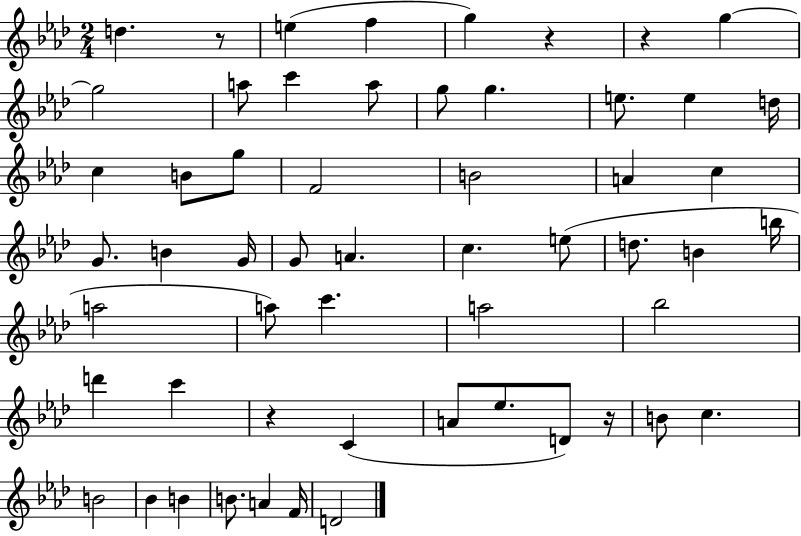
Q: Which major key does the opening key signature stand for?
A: Ab major